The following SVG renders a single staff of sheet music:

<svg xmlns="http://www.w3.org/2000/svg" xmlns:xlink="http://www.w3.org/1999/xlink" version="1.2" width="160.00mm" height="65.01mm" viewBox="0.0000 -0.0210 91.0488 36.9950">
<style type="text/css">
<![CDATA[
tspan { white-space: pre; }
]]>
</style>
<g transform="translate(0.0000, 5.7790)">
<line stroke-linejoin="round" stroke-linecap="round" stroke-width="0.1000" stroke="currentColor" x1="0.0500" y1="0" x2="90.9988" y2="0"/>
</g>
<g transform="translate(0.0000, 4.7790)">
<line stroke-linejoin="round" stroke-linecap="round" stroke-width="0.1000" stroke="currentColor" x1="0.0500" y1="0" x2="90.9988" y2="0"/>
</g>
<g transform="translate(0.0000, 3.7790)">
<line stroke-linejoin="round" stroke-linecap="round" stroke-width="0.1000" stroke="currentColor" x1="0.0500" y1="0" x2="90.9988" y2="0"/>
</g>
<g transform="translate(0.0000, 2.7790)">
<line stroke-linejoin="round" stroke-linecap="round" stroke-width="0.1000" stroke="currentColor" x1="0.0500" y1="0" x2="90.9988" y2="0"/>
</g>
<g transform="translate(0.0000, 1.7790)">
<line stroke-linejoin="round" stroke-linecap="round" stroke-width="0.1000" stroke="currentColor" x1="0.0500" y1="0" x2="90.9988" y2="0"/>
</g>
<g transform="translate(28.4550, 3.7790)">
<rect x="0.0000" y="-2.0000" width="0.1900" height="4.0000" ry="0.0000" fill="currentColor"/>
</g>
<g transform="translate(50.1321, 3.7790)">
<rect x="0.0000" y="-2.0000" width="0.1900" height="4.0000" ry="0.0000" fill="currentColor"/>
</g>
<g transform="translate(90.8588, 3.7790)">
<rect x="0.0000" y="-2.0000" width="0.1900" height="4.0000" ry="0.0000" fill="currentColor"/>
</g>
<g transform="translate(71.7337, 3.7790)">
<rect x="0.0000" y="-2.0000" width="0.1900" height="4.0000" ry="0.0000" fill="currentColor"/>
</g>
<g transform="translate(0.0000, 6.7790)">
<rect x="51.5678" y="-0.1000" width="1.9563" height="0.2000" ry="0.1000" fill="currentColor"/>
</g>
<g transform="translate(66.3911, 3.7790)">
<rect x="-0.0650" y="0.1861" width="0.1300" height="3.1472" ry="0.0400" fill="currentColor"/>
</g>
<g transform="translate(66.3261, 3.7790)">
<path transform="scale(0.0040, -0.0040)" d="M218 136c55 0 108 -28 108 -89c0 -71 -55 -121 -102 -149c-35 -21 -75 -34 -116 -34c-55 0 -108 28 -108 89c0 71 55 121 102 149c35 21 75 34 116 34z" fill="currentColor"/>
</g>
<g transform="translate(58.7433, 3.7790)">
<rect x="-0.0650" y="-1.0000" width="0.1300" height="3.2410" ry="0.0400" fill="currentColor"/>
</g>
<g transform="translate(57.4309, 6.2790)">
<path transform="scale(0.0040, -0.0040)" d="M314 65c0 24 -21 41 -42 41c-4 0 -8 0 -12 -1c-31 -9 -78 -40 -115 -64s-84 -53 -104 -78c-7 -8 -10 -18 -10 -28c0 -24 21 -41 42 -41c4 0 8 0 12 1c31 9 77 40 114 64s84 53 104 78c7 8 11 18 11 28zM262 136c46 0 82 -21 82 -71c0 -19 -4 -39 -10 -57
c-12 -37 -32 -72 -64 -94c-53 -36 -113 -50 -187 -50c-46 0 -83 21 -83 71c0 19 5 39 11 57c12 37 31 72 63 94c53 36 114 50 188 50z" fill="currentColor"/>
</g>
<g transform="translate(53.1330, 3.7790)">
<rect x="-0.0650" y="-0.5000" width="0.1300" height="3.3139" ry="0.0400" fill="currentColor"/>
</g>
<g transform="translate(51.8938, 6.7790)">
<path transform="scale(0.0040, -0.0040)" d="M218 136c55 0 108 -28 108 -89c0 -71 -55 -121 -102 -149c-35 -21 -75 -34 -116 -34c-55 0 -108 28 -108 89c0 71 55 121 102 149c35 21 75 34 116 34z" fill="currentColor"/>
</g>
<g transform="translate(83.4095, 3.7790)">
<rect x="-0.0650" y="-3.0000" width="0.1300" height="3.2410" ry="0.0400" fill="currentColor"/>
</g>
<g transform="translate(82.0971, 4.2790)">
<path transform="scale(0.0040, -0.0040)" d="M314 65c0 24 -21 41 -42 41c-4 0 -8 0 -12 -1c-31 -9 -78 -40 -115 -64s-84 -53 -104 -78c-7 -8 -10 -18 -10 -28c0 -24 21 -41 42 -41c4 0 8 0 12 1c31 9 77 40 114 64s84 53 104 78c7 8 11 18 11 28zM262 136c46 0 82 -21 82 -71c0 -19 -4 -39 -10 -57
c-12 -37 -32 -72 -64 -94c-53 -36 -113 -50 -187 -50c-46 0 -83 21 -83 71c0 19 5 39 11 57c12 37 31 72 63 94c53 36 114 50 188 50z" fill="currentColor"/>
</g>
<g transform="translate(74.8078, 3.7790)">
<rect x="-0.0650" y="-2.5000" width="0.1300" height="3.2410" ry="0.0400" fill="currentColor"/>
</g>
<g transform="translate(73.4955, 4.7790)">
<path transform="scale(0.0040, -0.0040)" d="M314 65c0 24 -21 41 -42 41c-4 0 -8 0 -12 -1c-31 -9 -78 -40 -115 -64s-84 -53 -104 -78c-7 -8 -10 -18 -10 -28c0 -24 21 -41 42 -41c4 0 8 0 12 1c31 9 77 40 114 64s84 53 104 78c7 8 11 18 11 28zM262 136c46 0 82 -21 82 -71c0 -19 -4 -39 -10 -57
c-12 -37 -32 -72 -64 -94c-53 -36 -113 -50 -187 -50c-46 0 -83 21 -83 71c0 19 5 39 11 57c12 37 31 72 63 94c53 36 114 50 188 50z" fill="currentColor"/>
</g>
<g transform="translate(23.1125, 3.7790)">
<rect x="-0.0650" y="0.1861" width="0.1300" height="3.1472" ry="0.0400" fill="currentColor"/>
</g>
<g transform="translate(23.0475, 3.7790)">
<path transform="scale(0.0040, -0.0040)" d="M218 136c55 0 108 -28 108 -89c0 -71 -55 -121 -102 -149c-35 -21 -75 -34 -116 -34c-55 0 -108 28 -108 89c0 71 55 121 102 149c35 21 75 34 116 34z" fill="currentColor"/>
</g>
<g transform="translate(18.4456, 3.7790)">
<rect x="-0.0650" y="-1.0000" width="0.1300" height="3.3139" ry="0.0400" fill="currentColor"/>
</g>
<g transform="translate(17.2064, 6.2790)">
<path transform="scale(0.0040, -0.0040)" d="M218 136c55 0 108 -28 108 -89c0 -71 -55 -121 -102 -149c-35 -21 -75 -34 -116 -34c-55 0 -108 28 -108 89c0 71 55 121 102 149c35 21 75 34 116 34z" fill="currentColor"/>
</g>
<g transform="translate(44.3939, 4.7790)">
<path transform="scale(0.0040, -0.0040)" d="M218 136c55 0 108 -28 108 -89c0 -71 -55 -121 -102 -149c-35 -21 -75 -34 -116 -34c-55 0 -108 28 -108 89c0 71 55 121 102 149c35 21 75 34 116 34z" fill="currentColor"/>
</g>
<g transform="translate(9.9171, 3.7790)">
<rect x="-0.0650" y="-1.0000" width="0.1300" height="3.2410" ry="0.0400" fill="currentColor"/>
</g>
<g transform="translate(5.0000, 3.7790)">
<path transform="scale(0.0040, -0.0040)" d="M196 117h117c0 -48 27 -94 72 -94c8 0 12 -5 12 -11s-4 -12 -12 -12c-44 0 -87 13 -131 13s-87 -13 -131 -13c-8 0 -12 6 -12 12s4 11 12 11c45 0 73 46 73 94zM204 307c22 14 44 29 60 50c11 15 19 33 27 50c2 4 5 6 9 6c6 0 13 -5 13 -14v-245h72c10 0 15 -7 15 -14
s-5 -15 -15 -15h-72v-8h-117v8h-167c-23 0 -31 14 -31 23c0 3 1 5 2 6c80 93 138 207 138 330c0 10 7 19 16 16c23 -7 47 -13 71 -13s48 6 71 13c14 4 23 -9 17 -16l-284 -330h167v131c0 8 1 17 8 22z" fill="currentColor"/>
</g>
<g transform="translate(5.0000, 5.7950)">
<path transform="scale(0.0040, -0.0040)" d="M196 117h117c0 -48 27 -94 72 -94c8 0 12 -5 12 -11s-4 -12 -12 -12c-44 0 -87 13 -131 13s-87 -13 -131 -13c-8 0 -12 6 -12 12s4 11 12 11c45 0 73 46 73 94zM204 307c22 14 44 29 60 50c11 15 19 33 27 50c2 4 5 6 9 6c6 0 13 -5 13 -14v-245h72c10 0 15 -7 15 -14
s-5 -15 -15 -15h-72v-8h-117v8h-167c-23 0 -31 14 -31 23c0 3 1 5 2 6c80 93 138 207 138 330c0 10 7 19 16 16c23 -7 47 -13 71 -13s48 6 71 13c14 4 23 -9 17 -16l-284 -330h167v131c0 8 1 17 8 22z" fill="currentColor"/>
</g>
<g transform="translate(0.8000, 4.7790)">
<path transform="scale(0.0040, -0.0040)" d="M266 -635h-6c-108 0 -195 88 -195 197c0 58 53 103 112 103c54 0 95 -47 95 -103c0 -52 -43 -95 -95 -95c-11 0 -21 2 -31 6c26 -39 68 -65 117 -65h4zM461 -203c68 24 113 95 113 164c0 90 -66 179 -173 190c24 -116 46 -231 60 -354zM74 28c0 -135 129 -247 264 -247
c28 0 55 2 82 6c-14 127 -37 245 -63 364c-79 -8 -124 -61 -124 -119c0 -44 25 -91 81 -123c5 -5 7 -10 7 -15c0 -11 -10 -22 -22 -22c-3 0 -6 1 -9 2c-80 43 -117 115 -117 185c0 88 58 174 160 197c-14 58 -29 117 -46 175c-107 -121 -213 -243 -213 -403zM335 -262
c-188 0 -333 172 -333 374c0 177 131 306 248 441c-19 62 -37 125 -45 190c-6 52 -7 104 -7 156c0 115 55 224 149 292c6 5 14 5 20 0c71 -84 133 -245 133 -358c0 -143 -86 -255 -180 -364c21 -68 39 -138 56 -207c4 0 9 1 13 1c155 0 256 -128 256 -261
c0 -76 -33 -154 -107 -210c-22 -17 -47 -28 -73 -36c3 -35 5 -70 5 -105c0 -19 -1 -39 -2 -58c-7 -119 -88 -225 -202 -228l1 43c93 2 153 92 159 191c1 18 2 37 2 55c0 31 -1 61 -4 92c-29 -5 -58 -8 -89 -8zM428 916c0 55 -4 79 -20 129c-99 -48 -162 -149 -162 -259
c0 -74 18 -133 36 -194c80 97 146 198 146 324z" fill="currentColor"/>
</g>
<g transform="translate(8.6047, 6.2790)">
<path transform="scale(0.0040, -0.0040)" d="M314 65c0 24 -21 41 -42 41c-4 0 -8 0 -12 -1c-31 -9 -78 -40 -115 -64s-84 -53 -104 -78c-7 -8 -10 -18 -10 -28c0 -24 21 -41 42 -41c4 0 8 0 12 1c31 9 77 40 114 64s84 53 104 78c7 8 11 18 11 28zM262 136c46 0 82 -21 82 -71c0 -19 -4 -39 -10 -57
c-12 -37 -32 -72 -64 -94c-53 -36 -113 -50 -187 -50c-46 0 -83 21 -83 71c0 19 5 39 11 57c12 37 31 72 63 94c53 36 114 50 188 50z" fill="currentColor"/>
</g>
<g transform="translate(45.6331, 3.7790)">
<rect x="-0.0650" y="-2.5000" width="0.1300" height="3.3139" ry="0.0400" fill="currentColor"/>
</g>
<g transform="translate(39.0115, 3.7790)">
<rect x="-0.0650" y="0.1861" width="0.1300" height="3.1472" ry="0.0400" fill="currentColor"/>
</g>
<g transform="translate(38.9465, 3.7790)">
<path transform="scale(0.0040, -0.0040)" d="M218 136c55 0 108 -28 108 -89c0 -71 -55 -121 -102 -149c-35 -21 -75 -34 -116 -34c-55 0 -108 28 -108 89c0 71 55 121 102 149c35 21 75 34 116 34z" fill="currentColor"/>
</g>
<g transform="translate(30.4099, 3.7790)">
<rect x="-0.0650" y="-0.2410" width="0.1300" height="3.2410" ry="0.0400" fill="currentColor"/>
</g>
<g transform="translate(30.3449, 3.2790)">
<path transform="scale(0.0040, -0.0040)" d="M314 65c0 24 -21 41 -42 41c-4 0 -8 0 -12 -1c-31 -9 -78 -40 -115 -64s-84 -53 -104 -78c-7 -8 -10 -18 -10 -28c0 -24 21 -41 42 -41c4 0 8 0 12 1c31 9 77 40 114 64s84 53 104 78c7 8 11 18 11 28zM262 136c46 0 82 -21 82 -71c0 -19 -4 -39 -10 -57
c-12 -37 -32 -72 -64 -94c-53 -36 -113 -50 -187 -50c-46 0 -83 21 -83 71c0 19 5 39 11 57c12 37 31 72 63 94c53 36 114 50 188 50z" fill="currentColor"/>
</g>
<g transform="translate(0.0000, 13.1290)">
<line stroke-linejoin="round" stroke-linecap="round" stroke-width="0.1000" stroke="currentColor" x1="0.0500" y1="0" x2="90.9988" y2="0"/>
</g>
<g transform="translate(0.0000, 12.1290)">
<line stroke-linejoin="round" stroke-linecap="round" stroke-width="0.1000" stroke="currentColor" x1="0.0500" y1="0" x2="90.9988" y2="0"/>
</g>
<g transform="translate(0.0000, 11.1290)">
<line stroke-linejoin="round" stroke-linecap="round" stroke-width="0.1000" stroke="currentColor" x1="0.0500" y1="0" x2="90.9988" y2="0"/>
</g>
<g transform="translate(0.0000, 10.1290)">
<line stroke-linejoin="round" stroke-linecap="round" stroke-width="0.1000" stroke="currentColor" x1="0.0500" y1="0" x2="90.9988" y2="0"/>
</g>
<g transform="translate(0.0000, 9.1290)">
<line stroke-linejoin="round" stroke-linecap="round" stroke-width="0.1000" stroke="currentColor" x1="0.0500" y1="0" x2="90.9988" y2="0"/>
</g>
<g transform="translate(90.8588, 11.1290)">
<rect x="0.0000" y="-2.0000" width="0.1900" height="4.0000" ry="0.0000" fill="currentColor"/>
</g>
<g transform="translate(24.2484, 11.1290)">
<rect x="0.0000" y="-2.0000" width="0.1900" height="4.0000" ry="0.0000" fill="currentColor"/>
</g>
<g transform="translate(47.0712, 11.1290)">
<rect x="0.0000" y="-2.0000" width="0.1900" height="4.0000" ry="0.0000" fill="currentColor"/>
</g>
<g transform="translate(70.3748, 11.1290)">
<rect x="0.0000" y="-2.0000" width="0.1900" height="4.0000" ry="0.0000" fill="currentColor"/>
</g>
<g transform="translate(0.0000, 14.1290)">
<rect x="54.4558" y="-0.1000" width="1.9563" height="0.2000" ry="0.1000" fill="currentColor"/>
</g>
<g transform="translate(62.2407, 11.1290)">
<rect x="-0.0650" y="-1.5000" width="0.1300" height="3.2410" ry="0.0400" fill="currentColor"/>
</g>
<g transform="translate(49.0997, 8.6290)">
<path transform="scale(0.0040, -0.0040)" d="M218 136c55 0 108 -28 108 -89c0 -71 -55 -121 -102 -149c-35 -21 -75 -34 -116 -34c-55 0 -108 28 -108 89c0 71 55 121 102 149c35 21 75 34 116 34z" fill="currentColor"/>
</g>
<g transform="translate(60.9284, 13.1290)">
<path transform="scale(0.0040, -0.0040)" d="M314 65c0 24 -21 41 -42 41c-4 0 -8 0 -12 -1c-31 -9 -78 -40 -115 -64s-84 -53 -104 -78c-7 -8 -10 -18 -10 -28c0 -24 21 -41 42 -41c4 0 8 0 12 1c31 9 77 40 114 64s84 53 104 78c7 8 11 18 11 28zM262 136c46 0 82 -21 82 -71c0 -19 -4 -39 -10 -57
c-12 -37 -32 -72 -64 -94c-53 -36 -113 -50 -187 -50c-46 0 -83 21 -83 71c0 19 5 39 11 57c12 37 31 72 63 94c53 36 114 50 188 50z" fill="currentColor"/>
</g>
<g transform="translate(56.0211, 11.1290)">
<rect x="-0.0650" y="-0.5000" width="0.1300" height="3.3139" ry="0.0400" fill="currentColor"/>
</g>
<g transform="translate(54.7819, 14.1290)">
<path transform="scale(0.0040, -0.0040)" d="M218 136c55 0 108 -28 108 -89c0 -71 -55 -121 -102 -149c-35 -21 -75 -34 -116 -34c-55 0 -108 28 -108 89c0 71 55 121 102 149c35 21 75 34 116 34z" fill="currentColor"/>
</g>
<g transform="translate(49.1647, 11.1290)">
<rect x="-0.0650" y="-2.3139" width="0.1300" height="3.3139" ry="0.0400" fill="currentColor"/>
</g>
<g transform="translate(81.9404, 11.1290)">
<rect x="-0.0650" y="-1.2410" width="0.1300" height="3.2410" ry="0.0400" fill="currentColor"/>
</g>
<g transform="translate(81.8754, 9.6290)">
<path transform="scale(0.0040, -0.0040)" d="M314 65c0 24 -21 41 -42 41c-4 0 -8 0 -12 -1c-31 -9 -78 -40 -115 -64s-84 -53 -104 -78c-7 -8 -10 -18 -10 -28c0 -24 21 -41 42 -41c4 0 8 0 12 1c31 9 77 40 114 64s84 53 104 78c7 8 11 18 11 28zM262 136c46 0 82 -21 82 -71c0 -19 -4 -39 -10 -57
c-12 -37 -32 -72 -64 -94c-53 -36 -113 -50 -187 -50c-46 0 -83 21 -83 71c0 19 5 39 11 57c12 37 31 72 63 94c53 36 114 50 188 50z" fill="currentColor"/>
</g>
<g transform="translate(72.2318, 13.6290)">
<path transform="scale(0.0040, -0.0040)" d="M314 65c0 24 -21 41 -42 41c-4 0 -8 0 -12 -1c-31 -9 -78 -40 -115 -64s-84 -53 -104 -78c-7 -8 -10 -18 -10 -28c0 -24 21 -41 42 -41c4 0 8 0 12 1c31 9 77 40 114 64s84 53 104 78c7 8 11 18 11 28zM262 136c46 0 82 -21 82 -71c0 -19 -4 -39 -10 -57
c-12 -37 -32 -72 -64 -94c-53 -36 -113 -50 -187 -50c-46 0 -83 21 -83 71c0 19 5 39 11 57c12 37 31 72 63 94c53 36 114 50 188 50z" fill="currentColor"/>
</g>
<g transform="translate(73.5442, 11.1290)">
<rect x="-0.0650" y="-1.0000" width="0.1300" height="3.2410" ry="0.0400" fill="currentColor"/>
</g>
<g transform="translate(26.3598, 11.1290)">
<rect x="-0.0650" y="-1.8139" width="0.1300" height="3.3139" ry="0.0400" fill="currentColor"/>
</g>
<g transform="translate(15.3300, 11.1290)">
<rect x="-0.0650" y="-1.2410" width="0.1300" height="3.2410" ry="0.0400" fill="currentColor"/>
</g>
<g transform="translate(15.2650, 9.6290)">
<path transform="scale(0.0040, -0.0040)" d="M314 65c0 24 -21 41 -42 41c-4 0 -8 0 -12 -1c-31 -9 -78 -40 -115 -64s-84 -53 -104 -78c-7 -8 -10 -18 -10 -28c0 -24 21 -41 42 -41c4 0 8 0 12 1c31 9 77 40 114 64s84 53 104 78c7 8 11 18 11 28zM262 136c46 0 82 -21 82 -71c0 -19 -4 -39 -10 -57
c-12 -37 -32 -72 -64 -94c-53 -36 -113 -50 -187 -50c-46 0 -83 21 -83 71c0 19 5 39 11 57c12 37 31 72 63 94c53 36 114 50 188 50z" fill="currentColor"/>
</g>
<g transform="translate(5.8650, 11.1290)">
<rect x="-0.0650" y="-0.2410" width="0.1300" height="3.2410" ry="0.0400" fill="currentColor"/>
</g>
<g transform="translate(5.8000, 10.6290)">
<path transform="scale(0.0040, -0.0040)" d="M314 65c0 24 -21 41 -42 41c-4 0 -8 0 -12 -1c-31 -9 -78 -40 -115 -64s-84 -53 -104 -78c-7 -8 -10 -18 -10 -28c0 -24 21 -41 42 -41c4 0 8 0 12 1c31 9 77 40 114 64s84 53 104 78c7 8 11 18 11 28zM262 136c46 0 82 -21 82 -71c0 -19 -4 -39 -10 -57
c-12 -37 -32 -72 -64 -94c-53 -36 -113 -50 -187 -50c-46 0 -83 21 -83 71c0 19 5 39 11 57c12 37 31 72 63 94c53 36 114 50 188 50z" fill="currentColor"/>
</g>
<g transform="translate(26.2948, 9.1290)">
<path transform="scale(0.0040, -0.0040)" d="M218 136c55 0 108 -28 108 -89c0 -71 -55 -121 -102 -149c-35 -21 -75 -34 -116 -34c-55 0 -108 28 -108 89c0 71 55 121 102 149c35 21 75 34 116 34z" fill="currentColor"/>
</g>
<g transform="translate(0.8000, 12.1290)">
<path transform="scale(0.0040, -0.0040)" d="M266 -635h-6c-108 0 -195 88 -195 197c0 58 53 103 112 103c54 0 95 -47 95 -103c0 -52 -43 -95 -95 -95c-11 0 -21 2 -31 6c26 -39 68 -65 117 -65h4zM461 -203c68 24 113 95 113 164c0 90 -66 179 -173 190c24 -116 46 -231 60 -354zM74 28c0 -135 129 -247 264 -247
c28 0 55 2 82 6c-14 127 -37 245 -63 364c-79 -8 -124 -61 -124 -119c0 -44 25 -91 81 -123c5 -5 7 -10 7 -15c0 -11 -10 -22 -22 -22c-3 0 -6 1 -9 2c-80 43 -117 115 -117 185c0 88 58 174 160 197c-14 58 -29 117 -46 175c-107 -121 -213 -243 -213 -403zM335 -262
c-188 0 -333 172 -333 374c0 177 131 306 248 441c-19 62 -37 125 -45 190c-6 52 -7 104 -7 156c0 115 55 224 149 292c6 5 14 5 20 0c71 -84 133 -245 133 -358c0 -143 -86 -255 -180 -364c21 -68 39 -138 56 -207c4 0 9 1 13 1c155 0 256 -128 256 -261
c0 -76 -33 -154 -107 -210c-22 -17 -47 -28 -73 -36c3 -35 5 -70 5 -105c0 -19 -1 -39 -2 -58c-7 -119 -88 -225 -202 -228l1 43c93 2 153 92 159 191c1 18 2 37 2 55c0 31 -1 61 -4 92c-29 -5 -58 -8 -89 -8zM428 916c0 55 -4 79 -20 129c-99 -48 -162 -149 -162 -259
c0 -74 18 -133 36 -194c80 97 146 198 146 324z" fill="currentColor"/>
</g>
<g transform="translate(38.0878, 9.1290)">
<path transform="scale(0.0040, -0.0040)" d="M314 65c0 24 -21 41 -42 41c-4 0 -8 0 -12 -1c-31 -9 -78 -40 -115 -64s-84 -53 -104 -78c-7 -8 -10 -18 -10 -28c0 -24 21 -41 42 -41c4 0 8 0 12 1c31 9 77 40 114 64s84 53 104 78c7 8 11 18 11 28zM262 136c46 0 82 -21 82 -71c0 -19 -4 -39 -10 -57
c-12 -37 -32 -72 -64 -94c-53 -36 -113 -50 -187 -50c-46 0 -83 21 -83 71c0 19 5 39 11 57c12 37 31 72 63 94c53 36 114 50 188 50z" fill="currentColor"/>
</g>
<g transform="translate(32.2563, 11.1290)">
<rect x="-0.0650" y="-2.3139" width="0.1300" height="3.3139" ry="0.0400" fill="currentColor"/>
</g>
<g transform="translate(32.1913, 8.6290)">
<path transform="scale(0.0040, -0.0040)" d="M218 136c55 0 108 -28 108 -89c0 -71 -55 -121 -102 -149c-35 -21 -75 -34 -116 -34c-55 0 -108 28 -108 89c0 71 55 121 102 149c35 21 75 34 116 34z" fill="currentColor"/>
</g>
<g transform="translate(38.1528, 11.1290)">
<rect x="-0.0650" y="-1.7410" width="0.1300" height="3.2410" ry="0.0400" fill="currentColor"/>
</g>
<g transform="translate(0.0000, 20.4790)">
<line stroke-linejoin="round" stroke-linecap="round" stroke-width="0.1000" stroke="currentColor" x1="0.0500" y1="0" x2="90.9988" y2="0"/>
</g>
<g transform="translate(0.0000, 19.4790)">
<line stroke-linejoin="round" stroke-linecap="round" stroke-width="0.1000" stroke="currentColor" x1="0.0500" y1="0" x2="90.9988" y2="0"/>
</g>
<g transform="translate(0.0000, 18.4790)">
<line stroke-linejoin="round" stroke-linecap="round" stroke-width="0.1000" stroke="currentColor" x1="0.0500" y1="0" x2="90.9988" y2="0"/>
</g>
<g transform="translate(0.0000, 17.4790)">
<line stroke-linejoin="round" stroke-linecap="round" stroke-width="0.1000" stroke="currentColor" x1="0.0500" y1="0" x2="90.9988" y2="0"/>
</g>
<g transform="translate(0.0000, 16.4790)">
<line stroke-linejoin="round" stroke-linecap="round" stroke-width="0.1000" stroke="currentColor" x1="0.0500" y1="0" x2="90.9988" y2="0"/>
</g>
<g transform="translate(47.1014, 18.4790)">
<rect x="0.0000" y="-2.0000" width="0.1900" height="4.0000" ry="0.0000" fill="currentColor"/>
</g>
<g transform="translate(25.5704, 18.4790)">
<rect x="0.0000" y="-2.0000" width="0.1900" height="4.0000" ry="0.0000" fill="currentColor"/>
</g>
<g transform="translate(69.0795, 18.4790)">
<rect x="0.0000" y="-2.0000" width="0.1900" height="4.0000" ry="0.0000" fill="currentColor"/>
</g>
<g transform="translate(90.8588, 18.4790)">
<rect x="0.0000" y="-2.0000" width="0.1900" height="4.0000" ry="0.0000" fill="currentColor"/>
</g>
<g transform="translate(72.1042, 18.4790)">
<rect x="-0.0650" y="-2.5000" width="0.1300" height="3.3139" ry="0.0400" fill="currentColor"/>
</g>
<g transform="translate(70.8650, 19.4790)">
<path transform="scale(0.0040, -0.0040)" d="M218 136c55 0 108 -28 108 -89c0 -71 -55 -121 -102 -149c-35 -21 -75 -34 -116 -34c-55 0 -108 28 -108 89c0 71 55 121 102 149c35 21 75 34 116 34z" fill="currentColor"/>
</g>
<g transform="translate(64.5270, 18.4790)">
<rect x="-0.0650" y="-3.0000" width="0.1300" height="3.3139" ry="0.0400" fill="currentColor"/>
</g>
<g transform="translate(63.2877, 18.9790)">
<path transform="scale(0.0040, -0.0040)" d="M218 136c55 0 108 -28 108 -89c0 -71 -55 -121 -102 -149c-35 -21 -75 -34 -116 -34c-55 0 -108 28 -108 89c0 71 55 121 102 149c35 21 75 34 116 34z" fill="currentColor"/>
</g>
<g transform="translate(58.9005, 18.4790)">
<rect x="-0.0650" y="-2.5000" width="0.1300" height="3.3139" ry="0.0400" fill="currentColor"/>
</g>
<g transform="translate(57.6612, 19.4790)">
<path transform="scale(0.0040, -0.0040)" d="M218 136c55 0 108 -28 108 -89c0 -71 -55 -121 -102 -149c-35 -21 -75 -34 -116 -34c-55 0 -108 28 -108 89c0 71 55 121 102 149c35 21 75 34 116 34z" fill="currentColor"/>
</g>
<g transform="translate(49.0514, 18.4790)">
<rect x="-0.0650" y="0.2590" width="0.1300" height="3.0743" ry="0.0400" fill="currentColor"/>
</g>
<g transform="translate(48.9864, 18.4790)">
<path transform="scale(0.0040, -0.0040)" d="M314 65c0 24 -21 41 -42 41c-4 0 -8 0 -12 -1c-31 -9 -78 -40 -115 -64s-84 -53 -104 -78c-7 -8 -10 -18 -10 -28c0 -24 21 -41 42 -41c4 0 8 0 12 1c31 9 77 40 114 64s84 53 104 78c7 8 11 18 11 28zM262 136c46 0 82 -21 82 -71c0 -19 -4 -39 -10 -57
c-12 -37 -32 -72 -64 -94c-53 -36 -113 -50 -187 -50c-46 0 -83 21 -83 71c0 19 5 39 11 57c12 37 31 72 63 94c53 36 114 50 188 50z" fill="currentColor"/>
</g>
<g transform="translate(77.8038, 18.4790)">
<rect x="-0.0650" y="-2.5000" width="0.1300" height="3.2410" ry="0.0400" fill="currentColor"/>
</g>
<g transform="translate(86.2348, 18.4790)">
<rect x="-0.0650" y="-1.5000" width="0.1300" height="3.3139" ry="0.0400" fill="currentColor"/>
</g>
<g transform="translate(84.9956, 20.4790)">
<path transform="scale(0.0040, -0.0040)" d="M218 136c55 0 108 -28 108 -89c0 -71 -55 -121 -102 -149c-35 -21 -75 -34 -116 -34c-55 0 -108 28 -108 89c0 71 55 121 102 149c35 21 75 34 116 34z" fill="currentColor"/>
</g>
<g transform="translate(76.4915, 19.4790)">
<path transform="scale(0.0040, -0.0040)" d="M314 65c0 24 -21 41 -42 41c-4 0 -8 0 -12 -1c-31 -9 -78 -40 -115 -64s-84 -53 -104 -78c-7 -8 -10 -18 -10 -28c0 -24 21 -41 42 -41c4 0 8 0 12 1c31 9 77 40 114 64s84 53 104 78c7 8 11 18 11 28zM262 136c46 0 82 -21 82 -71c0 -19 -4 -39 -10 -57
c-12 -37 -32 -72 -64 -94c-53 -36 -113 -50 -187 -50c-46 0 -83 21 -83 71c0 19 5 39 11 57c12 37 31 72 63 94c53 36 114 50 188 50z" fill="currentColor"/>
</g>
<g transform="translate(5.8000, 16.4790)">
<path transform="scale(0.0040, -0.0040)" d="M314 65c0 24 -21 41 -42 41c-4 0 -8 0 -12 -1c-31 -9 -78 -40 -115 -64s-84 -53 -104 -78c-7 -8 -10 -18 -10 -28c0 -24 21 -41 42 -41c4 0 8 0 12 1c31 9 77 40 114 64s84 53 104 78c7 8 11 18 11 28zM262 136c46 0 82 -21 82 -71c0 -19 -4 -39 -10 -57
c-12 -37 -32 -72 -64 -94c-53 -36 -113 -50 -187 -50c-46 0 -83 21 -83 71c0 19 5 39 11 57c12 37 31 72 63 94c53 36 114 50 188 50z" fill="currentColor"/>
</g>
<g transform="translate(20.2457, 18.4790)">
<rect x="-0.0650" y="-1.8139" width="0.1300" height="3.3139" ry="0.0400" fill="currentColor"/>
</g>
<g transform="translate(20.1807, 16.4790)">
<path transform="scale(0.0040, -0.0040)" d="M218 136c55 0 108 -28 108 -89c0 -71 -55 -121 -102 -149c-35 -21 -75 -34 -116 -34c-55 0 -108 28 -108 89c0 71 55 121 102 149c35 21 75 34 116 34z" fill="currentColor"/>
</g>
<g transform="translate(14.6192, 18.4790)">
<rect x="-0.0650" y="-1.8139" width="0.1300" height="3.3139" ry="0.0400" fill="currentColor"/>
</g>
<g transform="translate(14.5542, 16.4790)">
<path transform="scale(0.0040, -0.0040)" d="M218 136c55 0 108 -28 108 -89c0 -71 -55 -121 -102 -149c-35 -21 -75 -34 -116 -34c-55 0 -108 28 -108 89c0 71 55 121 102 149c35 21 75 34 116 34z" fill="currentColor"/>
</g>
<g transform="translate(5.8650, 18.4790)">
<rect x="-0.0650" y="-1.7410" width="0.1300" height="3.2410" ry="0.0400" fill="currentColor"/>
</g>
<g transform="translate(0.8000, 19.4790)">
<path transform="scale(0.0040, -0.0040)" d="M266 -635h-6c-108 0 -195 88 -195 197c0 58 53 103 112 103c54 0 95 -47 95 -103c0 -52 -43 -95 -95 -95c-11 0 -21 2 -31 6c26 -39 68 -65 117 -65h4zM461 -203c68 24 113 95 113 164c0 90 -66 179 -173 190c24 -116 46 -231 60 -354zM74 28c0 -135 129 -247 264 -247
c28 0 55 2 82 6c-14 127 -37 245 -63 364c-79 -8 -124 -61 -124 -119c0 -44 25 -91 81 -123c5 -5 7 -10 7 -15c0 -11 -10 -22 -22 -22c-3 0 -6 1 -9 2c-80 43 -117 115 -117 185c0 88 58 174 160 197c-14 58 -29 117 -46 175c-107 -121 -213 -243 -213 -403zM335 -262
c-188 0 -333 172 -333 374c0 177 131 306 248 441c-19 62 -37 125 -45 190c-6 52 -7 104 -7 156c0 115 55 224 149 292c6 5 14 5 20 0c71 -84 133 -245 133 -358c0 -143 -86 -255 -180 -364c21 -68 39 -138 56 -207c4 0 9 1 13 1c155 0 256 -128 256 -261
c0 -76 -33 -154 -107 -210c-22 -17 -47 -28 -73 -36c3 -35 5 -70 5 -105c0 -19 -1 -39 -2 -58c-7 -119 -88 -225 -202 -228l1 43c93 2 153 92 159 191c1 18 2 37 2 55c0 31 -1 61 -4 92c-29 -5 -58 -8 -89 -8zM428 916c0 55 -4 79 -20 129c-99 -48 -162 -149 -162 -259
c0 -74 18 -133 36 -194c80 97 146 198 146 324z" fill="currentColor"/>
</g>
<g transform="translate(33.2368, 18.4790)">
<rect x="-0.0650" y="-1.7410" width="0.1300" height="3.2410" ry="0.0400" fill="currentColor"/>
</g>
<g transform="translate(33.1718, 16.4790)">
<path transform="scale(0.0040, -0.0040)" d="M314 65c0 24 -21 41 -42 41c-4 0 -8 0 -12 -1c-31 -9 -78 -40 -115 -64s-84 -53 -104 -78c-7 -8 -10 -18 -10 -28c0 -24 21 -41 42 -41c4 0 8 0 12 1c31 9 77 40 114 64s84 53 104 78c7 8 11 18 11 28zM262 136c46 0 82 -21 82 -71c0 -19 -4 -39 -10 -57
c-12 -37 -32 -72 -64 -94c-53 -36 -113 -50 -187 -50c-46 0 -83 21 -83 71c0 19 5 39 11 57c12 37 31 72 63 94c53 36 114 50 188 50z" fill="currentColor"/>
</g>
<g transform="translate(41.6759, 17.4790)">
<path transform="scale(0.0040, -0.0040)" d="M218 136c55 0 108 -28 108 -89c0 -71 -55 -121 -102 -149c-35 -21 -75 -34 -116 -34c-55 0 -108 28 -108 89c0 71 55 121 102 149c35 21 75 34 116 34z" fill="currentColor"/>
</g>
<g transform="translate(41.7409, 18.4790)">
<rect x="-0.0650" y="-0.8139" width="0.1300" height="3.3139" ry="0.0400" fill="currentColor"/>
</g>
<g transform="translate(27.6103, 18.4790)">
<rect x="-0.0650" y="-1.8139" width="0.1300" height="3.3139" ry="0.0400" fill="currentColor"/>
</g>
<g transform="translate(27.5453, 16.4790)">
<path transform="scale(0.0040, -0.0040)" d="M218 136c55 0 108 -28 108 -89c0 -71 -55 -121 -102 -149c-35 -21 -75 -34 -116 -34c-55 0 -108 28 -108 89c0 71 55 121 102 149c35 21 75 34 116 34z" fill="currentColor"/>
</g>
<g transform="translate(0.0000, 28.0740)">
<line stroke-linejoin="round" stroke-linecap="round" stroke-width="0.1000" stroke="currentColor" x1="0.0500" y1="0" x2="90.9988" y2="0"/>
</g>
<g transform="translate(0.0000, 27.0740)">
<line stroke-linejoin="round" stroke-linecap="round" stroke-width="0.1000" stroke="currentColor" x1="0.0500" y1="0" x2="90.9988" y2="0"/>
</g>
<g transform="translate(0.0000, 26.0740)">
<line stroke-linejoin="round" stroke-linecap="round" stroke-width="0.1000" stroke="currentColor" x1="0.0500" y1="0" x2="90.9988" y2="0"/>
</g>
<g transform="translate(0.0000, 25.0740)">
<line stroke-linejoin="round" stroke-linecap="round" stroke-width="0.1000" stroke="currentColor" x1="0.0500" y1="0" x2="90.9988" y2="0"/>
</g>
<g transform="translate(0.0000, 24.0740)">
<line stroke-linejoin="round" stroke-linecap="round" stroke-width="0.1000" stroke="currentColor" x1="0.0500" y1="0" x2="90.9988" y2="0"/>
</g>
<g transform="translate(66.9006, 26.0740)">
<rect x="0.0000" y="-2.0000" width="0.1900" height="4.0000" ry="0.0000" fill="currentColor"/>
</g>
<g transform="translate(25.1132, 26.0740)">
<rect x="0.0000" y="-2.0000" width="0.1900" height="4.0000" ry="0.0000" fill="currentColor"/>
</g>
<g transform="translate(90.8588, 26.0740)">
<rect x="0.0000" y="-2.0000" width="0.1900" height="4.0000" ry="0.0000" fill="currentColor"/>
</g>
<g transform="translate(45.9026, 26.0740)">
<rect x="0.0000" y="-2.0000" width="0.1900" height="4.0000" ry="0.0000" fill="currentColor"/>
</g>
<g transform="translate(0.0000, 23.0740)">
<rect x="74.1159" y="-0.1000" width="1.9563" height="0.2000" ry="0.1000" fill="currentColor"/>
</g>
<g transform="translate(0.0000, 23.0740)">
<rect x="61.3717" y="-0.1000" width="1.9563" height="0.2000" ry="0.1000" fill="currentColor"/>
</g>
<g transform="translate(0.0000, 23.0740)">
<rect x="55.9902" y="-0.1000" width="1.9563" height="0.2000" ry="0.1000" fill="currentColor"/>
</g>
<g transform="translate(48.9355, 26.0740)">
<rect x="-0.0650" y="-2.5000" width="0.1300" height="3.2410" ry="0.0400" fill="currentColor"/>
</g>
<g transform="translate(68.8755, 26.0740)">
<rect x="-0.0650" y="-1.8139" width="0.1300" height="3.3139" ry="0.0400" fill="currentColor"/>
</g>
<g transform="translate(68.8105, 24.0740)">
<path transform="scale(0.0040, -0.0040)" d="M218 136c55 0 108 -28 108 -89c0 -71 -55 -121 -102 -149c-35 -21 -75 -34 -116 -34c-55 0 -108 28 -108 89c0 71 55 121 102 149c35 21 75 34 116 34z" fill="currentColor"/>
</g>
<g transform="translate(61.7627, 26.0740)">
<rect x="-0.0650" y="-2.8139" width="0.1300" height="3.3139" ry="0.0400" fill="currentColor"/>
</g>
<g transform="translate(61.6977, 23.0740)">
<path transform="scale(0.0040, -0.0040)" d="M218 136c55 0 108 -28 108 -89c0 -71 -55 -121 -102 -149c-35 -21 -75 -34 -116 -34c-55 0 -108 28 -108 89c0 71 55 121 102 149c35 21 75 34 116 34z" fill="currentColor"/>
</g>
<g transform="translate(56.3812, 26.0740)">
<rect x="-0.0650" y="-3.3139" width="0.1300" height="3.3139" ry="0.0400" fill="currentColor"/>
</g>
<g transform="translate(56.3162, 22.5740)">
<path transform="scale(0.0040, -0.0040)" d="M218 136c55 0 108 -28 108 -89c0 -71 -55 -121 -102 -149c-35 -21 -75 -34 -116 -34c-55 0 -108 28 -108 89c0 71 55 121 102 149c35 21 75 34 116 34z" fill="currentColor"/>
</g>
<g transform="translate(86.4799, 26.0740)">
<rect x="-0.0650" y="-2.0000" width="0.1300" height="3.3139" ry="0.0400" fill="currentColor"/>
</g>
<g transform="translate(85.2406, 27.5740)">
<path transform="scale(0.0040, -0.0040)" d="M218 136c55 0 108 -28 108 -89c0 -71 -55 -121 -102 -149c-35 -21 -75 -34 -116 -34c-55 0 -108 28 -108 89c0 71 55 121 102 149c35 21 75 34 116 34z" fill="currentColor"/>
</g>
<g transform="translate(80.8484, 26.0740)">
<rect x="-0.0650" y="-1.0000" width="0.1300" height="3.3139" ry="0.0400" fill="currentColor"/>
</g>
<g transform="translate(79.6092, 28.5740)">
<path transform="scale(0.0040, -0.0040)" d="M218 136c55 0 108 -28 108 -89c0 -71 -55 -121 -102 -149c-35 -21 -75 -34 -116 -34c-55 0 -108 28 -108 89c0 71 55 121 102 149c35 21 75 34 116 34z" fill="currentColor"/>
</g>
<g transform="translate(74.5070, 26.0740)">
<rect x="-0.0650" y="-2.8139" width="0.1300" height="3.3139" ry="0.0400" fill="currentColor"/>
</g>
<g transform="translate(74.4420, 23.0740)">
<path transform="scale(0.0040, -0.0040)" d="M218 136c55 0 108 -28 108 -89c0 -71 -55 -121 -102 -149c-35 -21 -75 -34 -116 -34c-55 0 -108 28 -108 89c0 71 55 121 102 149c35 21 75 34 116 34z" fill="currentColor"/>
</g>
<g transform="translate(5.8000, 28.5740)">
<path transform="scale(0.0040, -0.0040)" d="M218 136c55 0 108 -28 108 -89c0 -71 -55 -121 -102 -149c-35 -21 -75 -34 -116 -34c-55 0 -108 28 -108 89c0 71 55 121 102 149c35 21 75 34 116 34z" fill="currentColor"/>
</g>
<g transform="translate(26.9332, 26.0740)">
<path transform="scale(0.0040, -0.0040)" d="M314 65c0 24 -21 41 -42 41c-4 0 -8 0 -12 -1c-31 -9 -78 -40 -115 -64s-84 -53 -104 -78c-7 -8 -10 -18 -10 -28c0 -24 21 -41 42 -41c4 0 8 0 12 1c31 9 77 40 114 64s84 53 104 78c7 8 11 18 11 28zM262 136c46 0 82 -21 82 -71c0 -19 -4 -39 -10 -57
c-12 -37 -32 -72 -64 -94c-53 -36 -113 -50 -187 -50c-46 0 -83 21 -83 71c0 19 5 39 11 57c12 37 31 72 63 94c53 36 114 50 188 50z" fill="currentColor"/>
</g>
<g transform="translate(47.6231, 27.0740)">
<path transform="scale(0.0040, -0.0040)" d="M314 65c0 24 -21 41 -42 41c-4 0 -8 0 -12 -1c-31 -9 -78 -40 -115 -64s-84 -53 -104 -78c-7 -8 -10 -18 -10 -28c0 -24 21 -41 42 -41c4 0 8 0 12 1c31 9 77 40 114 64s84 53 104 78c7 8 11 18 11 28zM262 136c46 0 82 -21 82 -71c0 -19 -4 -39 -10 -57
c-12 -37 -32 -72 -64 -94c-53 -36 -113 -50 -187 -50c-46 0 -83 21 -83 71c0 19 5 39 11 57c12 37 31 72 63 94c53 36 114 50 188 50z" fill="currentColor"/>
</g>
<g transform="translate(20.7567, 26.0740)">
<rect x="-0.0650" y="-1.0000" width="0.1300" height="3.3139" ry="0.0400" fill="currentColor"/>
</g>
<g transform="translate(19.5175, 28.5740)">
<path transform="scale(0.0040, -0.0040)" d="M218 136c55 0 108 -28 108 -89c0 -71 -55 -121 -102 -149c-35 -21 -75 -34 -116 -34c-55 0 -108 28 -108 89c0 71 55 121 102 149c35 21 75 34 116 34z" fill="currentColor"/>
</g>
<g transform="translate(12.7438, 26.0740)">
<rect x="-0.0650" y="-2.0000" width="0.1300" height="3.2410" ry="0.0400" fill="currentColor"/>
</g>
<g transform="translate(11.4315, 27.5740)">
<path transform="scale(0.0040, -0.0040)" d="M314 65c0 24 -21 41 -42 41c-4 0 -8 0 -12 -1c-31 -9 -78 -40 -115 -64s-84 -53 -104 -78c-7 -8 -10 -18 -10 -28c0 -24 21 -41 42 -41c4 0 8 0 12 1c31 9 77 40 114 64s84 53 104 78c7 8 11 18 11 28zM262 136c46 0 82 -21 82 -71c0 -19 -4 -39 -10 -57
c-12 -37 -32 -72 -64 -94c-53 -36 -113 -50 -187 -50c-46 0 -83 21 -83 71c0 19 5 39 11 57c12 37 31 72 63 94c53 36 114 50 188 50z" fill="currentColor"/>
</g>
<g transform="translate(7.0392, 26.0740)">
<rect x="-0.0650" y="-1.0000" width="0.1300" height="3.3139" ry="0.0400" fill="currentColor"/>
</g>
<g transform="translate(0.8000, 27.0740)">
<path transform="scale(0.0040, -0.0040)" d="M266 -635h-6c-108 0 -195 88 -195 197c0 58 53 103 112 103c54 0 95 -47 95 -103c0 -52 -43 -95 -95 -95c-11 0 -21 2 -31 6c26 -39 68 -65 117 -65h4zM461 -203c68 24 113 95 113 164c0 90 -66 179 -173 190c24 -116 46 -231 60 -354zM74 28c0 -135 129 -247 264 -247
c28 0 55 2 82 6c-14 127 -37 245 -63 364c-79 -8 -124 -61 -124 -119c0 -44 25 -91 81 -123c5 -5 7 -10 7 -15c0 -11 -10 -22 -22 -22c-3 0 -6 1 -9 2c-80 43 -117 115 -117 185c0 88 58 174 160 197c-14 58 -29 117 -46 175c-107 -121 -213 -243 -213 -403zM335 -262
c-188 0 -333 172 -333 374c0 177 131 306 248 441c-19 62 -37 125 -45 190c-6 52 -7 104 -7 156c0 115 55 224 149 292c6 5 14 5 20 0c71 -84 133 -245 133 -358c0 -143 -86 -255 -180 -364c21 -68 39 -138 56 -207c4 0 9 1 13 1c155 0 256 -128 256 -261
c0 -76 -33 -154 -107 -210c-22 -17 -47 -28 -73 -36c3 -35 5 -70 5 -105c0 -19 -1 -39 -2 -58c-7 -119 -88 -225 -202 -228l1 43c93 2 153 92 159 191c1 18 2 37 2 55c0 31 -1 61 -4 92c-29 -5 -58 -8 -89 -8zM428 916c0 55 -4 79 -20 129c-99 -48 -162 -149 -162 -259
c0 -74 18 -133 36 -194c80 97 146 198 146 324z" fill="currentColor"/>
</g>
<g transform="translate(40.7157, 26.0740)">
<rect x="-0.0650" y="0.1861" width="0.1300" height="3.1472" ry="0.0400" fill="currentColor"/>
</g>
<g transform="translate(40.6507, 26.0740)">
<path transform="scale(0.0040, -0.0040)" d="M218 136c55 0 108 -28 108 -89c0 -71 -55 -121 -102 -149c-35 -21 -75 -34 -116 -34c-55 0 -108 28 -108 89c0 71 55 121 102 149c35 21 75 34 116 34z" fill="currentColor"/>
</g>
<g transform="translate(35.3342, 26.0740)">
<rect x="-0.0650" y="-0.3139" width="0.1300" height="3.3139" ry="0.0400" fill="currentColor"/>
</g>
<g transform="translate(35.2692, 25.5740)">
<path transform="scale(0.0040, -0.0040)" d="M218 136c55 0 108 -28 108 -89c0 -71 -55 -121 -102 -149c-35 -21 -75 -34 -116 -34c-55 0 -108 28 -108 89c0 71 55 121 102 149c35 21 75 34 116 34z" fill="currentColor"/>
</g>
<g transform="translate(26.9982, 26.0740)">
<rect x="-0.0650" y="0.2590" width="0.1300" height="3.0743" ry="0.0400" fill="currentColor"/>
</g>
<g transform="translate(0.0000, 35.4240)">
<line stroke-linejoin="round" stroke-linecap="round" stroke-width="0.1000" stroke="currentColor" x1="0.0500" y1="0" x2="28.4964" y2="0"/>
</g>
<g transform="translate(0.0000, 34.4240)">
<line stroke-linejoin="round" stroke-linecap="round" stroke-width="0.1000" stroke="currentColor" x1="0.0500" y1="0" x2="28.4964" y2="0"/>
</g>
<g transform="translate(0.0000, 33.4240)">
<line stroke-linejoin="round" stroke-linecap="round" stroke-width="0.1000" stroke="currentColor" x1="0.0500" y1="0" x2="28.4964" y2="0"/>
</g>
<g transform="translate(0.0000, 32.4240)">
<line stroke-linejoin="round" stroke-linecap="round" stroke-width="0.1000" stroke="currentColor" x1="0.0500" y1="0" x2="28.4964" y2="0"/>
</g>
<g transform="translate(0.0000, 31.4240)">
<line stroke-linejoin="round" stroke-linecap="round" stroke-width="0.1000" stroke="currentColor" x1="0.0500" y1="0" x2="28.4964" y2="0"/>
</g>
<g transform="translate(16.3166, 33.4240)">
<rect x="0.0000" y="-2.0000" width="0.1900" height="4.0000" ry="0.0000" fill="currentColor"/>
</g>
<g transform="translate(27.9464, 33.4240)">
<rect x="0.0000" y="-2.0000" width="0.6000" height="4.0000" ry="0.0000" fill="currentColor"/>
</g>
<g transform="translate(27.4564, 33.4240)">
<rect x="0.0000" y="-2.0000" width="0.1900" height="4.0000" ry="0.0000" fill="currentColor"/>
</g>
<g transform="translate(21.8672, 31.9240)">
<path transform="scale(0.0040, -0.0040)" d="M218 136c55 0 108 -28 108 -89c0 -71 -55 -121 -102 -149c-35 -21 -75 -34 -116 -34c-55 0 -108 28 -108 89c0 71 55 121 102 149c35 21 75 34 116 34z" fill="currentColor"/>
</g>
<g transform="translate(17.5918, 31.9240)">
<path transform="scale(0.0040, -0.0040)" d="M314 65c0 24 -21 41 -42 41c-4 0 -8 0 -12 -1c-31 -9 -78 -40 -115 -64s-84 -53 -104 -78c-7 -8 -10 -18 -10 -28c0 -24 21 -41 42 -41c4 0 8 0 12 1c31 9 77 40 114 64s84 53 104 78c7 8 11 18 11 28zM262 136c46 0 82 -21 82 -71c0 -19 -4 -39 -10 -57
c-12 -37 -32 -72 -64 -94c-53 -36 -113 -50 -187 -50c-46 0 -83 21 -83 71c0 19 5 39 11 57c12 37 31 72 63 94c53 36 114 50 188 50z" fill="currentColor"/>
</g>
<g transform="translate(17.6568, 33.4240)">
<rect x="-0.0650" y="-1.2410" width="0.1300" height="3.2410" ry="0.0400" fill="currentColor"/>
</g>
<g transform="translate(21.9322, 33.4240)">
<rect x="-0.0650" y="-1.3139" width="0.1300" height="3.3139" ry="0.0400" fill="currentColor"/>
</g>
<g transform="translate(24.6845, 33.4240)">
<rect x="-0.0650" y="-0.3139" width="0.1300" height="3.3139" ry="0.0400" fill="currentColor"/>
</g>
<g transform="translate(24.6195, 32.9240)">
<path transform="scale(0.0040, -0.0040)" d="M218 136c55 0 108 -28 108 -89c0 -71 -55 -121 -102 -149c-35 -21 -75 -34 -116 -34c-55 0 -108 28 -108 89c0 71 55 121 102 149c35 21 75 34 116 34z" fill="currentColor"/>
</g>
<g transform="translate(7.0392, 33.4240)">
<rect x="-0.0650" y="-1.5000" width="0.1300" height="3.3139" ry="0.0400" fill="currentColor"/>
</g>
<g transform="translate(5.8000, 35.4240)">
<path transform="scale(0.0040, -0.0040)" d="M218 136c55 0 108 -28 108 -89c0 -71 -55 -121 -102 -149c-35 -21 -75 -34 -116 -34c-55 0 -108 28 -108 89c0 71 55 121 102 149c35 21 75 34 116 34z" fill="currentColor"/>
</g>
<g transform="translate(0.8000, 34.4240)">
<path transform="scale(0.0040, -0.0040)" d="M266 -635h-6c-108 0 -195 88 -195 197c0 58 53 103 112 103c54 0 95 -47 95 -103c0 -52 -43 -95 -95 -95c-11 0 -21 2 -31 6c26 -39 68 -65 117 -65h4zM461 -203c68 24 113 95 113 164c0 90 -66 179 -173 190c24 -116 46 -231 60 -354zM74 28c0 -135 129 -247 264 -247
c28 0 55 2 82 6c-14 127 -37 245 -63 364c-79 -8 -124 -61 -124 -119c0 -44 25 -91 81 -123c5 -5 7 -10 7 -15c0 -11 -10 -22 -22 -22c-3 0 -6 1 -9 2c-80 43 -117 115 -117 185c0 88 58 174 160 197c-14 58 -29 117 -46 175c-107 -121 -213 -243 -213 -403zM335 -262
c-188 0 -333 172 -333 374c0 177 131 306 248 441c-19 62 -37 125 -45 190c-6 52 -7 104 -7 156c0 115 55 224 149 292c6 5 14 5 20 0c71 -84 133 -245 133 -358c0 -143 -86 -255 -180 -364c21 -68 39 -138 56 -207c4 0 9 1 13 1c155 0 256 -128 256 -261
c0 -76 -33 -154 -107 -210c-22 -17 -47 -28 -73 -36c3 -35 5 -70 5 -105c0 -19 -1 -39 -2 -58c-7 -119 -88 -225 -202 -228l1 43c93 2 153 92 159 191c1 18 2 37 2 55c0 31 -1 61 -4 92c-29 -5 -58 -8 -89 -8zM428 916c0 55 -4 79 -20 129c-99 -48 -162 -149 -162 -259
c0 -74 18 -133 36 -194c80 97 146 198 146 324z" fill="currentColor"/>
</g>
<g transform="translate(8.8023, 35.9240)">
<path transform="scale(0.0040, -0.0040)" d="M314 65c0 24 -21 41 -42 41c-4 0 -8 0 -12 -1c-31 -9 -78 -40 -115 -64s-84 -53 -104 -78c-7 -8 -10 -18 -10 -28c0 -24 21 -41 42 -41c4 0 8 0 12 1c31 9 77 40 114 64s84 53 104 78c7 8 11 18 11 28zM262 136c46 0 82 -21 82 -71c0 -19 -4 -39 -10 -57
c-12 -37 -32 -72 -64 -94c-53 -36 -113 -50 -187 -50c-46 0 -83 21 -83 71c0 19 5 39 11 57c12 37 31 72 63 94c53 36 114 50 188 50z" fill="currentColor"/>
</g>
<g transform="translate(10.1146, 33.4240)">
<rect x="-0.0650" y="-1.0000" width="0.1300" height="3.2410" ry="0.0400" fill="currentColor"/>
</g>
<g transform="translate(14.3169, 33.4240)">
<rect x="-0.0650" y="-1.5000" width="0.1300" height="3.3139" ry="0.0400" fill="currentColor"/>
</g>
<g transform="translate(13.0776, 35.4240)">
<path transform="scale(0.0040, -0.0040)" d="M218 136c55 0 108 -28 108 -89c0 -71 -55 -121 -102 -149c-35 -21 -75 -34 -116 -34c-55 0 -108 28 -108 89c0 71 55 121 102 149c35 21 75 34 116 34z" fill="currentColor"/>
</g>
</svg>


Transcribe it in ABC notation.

X:1
T:
M:4/4
L:1/8
K:C
D4 D2 B2 | c4 B2 G2 | C2 D4 B2 | G4 A4 |
c4 e4 | f2 g2 f4 | g2 C2 E4 | D4 e4 |
f4 f2 f2 | f2 f4 d2 | B4 G2 A2 | G2 G4 E2 |
D2 F4 D2 | B4 c2 B2 | G4 b2 a2 | f2 a2 D2 F2 |
E2 D4 E2 | e4 e2 c2 |]